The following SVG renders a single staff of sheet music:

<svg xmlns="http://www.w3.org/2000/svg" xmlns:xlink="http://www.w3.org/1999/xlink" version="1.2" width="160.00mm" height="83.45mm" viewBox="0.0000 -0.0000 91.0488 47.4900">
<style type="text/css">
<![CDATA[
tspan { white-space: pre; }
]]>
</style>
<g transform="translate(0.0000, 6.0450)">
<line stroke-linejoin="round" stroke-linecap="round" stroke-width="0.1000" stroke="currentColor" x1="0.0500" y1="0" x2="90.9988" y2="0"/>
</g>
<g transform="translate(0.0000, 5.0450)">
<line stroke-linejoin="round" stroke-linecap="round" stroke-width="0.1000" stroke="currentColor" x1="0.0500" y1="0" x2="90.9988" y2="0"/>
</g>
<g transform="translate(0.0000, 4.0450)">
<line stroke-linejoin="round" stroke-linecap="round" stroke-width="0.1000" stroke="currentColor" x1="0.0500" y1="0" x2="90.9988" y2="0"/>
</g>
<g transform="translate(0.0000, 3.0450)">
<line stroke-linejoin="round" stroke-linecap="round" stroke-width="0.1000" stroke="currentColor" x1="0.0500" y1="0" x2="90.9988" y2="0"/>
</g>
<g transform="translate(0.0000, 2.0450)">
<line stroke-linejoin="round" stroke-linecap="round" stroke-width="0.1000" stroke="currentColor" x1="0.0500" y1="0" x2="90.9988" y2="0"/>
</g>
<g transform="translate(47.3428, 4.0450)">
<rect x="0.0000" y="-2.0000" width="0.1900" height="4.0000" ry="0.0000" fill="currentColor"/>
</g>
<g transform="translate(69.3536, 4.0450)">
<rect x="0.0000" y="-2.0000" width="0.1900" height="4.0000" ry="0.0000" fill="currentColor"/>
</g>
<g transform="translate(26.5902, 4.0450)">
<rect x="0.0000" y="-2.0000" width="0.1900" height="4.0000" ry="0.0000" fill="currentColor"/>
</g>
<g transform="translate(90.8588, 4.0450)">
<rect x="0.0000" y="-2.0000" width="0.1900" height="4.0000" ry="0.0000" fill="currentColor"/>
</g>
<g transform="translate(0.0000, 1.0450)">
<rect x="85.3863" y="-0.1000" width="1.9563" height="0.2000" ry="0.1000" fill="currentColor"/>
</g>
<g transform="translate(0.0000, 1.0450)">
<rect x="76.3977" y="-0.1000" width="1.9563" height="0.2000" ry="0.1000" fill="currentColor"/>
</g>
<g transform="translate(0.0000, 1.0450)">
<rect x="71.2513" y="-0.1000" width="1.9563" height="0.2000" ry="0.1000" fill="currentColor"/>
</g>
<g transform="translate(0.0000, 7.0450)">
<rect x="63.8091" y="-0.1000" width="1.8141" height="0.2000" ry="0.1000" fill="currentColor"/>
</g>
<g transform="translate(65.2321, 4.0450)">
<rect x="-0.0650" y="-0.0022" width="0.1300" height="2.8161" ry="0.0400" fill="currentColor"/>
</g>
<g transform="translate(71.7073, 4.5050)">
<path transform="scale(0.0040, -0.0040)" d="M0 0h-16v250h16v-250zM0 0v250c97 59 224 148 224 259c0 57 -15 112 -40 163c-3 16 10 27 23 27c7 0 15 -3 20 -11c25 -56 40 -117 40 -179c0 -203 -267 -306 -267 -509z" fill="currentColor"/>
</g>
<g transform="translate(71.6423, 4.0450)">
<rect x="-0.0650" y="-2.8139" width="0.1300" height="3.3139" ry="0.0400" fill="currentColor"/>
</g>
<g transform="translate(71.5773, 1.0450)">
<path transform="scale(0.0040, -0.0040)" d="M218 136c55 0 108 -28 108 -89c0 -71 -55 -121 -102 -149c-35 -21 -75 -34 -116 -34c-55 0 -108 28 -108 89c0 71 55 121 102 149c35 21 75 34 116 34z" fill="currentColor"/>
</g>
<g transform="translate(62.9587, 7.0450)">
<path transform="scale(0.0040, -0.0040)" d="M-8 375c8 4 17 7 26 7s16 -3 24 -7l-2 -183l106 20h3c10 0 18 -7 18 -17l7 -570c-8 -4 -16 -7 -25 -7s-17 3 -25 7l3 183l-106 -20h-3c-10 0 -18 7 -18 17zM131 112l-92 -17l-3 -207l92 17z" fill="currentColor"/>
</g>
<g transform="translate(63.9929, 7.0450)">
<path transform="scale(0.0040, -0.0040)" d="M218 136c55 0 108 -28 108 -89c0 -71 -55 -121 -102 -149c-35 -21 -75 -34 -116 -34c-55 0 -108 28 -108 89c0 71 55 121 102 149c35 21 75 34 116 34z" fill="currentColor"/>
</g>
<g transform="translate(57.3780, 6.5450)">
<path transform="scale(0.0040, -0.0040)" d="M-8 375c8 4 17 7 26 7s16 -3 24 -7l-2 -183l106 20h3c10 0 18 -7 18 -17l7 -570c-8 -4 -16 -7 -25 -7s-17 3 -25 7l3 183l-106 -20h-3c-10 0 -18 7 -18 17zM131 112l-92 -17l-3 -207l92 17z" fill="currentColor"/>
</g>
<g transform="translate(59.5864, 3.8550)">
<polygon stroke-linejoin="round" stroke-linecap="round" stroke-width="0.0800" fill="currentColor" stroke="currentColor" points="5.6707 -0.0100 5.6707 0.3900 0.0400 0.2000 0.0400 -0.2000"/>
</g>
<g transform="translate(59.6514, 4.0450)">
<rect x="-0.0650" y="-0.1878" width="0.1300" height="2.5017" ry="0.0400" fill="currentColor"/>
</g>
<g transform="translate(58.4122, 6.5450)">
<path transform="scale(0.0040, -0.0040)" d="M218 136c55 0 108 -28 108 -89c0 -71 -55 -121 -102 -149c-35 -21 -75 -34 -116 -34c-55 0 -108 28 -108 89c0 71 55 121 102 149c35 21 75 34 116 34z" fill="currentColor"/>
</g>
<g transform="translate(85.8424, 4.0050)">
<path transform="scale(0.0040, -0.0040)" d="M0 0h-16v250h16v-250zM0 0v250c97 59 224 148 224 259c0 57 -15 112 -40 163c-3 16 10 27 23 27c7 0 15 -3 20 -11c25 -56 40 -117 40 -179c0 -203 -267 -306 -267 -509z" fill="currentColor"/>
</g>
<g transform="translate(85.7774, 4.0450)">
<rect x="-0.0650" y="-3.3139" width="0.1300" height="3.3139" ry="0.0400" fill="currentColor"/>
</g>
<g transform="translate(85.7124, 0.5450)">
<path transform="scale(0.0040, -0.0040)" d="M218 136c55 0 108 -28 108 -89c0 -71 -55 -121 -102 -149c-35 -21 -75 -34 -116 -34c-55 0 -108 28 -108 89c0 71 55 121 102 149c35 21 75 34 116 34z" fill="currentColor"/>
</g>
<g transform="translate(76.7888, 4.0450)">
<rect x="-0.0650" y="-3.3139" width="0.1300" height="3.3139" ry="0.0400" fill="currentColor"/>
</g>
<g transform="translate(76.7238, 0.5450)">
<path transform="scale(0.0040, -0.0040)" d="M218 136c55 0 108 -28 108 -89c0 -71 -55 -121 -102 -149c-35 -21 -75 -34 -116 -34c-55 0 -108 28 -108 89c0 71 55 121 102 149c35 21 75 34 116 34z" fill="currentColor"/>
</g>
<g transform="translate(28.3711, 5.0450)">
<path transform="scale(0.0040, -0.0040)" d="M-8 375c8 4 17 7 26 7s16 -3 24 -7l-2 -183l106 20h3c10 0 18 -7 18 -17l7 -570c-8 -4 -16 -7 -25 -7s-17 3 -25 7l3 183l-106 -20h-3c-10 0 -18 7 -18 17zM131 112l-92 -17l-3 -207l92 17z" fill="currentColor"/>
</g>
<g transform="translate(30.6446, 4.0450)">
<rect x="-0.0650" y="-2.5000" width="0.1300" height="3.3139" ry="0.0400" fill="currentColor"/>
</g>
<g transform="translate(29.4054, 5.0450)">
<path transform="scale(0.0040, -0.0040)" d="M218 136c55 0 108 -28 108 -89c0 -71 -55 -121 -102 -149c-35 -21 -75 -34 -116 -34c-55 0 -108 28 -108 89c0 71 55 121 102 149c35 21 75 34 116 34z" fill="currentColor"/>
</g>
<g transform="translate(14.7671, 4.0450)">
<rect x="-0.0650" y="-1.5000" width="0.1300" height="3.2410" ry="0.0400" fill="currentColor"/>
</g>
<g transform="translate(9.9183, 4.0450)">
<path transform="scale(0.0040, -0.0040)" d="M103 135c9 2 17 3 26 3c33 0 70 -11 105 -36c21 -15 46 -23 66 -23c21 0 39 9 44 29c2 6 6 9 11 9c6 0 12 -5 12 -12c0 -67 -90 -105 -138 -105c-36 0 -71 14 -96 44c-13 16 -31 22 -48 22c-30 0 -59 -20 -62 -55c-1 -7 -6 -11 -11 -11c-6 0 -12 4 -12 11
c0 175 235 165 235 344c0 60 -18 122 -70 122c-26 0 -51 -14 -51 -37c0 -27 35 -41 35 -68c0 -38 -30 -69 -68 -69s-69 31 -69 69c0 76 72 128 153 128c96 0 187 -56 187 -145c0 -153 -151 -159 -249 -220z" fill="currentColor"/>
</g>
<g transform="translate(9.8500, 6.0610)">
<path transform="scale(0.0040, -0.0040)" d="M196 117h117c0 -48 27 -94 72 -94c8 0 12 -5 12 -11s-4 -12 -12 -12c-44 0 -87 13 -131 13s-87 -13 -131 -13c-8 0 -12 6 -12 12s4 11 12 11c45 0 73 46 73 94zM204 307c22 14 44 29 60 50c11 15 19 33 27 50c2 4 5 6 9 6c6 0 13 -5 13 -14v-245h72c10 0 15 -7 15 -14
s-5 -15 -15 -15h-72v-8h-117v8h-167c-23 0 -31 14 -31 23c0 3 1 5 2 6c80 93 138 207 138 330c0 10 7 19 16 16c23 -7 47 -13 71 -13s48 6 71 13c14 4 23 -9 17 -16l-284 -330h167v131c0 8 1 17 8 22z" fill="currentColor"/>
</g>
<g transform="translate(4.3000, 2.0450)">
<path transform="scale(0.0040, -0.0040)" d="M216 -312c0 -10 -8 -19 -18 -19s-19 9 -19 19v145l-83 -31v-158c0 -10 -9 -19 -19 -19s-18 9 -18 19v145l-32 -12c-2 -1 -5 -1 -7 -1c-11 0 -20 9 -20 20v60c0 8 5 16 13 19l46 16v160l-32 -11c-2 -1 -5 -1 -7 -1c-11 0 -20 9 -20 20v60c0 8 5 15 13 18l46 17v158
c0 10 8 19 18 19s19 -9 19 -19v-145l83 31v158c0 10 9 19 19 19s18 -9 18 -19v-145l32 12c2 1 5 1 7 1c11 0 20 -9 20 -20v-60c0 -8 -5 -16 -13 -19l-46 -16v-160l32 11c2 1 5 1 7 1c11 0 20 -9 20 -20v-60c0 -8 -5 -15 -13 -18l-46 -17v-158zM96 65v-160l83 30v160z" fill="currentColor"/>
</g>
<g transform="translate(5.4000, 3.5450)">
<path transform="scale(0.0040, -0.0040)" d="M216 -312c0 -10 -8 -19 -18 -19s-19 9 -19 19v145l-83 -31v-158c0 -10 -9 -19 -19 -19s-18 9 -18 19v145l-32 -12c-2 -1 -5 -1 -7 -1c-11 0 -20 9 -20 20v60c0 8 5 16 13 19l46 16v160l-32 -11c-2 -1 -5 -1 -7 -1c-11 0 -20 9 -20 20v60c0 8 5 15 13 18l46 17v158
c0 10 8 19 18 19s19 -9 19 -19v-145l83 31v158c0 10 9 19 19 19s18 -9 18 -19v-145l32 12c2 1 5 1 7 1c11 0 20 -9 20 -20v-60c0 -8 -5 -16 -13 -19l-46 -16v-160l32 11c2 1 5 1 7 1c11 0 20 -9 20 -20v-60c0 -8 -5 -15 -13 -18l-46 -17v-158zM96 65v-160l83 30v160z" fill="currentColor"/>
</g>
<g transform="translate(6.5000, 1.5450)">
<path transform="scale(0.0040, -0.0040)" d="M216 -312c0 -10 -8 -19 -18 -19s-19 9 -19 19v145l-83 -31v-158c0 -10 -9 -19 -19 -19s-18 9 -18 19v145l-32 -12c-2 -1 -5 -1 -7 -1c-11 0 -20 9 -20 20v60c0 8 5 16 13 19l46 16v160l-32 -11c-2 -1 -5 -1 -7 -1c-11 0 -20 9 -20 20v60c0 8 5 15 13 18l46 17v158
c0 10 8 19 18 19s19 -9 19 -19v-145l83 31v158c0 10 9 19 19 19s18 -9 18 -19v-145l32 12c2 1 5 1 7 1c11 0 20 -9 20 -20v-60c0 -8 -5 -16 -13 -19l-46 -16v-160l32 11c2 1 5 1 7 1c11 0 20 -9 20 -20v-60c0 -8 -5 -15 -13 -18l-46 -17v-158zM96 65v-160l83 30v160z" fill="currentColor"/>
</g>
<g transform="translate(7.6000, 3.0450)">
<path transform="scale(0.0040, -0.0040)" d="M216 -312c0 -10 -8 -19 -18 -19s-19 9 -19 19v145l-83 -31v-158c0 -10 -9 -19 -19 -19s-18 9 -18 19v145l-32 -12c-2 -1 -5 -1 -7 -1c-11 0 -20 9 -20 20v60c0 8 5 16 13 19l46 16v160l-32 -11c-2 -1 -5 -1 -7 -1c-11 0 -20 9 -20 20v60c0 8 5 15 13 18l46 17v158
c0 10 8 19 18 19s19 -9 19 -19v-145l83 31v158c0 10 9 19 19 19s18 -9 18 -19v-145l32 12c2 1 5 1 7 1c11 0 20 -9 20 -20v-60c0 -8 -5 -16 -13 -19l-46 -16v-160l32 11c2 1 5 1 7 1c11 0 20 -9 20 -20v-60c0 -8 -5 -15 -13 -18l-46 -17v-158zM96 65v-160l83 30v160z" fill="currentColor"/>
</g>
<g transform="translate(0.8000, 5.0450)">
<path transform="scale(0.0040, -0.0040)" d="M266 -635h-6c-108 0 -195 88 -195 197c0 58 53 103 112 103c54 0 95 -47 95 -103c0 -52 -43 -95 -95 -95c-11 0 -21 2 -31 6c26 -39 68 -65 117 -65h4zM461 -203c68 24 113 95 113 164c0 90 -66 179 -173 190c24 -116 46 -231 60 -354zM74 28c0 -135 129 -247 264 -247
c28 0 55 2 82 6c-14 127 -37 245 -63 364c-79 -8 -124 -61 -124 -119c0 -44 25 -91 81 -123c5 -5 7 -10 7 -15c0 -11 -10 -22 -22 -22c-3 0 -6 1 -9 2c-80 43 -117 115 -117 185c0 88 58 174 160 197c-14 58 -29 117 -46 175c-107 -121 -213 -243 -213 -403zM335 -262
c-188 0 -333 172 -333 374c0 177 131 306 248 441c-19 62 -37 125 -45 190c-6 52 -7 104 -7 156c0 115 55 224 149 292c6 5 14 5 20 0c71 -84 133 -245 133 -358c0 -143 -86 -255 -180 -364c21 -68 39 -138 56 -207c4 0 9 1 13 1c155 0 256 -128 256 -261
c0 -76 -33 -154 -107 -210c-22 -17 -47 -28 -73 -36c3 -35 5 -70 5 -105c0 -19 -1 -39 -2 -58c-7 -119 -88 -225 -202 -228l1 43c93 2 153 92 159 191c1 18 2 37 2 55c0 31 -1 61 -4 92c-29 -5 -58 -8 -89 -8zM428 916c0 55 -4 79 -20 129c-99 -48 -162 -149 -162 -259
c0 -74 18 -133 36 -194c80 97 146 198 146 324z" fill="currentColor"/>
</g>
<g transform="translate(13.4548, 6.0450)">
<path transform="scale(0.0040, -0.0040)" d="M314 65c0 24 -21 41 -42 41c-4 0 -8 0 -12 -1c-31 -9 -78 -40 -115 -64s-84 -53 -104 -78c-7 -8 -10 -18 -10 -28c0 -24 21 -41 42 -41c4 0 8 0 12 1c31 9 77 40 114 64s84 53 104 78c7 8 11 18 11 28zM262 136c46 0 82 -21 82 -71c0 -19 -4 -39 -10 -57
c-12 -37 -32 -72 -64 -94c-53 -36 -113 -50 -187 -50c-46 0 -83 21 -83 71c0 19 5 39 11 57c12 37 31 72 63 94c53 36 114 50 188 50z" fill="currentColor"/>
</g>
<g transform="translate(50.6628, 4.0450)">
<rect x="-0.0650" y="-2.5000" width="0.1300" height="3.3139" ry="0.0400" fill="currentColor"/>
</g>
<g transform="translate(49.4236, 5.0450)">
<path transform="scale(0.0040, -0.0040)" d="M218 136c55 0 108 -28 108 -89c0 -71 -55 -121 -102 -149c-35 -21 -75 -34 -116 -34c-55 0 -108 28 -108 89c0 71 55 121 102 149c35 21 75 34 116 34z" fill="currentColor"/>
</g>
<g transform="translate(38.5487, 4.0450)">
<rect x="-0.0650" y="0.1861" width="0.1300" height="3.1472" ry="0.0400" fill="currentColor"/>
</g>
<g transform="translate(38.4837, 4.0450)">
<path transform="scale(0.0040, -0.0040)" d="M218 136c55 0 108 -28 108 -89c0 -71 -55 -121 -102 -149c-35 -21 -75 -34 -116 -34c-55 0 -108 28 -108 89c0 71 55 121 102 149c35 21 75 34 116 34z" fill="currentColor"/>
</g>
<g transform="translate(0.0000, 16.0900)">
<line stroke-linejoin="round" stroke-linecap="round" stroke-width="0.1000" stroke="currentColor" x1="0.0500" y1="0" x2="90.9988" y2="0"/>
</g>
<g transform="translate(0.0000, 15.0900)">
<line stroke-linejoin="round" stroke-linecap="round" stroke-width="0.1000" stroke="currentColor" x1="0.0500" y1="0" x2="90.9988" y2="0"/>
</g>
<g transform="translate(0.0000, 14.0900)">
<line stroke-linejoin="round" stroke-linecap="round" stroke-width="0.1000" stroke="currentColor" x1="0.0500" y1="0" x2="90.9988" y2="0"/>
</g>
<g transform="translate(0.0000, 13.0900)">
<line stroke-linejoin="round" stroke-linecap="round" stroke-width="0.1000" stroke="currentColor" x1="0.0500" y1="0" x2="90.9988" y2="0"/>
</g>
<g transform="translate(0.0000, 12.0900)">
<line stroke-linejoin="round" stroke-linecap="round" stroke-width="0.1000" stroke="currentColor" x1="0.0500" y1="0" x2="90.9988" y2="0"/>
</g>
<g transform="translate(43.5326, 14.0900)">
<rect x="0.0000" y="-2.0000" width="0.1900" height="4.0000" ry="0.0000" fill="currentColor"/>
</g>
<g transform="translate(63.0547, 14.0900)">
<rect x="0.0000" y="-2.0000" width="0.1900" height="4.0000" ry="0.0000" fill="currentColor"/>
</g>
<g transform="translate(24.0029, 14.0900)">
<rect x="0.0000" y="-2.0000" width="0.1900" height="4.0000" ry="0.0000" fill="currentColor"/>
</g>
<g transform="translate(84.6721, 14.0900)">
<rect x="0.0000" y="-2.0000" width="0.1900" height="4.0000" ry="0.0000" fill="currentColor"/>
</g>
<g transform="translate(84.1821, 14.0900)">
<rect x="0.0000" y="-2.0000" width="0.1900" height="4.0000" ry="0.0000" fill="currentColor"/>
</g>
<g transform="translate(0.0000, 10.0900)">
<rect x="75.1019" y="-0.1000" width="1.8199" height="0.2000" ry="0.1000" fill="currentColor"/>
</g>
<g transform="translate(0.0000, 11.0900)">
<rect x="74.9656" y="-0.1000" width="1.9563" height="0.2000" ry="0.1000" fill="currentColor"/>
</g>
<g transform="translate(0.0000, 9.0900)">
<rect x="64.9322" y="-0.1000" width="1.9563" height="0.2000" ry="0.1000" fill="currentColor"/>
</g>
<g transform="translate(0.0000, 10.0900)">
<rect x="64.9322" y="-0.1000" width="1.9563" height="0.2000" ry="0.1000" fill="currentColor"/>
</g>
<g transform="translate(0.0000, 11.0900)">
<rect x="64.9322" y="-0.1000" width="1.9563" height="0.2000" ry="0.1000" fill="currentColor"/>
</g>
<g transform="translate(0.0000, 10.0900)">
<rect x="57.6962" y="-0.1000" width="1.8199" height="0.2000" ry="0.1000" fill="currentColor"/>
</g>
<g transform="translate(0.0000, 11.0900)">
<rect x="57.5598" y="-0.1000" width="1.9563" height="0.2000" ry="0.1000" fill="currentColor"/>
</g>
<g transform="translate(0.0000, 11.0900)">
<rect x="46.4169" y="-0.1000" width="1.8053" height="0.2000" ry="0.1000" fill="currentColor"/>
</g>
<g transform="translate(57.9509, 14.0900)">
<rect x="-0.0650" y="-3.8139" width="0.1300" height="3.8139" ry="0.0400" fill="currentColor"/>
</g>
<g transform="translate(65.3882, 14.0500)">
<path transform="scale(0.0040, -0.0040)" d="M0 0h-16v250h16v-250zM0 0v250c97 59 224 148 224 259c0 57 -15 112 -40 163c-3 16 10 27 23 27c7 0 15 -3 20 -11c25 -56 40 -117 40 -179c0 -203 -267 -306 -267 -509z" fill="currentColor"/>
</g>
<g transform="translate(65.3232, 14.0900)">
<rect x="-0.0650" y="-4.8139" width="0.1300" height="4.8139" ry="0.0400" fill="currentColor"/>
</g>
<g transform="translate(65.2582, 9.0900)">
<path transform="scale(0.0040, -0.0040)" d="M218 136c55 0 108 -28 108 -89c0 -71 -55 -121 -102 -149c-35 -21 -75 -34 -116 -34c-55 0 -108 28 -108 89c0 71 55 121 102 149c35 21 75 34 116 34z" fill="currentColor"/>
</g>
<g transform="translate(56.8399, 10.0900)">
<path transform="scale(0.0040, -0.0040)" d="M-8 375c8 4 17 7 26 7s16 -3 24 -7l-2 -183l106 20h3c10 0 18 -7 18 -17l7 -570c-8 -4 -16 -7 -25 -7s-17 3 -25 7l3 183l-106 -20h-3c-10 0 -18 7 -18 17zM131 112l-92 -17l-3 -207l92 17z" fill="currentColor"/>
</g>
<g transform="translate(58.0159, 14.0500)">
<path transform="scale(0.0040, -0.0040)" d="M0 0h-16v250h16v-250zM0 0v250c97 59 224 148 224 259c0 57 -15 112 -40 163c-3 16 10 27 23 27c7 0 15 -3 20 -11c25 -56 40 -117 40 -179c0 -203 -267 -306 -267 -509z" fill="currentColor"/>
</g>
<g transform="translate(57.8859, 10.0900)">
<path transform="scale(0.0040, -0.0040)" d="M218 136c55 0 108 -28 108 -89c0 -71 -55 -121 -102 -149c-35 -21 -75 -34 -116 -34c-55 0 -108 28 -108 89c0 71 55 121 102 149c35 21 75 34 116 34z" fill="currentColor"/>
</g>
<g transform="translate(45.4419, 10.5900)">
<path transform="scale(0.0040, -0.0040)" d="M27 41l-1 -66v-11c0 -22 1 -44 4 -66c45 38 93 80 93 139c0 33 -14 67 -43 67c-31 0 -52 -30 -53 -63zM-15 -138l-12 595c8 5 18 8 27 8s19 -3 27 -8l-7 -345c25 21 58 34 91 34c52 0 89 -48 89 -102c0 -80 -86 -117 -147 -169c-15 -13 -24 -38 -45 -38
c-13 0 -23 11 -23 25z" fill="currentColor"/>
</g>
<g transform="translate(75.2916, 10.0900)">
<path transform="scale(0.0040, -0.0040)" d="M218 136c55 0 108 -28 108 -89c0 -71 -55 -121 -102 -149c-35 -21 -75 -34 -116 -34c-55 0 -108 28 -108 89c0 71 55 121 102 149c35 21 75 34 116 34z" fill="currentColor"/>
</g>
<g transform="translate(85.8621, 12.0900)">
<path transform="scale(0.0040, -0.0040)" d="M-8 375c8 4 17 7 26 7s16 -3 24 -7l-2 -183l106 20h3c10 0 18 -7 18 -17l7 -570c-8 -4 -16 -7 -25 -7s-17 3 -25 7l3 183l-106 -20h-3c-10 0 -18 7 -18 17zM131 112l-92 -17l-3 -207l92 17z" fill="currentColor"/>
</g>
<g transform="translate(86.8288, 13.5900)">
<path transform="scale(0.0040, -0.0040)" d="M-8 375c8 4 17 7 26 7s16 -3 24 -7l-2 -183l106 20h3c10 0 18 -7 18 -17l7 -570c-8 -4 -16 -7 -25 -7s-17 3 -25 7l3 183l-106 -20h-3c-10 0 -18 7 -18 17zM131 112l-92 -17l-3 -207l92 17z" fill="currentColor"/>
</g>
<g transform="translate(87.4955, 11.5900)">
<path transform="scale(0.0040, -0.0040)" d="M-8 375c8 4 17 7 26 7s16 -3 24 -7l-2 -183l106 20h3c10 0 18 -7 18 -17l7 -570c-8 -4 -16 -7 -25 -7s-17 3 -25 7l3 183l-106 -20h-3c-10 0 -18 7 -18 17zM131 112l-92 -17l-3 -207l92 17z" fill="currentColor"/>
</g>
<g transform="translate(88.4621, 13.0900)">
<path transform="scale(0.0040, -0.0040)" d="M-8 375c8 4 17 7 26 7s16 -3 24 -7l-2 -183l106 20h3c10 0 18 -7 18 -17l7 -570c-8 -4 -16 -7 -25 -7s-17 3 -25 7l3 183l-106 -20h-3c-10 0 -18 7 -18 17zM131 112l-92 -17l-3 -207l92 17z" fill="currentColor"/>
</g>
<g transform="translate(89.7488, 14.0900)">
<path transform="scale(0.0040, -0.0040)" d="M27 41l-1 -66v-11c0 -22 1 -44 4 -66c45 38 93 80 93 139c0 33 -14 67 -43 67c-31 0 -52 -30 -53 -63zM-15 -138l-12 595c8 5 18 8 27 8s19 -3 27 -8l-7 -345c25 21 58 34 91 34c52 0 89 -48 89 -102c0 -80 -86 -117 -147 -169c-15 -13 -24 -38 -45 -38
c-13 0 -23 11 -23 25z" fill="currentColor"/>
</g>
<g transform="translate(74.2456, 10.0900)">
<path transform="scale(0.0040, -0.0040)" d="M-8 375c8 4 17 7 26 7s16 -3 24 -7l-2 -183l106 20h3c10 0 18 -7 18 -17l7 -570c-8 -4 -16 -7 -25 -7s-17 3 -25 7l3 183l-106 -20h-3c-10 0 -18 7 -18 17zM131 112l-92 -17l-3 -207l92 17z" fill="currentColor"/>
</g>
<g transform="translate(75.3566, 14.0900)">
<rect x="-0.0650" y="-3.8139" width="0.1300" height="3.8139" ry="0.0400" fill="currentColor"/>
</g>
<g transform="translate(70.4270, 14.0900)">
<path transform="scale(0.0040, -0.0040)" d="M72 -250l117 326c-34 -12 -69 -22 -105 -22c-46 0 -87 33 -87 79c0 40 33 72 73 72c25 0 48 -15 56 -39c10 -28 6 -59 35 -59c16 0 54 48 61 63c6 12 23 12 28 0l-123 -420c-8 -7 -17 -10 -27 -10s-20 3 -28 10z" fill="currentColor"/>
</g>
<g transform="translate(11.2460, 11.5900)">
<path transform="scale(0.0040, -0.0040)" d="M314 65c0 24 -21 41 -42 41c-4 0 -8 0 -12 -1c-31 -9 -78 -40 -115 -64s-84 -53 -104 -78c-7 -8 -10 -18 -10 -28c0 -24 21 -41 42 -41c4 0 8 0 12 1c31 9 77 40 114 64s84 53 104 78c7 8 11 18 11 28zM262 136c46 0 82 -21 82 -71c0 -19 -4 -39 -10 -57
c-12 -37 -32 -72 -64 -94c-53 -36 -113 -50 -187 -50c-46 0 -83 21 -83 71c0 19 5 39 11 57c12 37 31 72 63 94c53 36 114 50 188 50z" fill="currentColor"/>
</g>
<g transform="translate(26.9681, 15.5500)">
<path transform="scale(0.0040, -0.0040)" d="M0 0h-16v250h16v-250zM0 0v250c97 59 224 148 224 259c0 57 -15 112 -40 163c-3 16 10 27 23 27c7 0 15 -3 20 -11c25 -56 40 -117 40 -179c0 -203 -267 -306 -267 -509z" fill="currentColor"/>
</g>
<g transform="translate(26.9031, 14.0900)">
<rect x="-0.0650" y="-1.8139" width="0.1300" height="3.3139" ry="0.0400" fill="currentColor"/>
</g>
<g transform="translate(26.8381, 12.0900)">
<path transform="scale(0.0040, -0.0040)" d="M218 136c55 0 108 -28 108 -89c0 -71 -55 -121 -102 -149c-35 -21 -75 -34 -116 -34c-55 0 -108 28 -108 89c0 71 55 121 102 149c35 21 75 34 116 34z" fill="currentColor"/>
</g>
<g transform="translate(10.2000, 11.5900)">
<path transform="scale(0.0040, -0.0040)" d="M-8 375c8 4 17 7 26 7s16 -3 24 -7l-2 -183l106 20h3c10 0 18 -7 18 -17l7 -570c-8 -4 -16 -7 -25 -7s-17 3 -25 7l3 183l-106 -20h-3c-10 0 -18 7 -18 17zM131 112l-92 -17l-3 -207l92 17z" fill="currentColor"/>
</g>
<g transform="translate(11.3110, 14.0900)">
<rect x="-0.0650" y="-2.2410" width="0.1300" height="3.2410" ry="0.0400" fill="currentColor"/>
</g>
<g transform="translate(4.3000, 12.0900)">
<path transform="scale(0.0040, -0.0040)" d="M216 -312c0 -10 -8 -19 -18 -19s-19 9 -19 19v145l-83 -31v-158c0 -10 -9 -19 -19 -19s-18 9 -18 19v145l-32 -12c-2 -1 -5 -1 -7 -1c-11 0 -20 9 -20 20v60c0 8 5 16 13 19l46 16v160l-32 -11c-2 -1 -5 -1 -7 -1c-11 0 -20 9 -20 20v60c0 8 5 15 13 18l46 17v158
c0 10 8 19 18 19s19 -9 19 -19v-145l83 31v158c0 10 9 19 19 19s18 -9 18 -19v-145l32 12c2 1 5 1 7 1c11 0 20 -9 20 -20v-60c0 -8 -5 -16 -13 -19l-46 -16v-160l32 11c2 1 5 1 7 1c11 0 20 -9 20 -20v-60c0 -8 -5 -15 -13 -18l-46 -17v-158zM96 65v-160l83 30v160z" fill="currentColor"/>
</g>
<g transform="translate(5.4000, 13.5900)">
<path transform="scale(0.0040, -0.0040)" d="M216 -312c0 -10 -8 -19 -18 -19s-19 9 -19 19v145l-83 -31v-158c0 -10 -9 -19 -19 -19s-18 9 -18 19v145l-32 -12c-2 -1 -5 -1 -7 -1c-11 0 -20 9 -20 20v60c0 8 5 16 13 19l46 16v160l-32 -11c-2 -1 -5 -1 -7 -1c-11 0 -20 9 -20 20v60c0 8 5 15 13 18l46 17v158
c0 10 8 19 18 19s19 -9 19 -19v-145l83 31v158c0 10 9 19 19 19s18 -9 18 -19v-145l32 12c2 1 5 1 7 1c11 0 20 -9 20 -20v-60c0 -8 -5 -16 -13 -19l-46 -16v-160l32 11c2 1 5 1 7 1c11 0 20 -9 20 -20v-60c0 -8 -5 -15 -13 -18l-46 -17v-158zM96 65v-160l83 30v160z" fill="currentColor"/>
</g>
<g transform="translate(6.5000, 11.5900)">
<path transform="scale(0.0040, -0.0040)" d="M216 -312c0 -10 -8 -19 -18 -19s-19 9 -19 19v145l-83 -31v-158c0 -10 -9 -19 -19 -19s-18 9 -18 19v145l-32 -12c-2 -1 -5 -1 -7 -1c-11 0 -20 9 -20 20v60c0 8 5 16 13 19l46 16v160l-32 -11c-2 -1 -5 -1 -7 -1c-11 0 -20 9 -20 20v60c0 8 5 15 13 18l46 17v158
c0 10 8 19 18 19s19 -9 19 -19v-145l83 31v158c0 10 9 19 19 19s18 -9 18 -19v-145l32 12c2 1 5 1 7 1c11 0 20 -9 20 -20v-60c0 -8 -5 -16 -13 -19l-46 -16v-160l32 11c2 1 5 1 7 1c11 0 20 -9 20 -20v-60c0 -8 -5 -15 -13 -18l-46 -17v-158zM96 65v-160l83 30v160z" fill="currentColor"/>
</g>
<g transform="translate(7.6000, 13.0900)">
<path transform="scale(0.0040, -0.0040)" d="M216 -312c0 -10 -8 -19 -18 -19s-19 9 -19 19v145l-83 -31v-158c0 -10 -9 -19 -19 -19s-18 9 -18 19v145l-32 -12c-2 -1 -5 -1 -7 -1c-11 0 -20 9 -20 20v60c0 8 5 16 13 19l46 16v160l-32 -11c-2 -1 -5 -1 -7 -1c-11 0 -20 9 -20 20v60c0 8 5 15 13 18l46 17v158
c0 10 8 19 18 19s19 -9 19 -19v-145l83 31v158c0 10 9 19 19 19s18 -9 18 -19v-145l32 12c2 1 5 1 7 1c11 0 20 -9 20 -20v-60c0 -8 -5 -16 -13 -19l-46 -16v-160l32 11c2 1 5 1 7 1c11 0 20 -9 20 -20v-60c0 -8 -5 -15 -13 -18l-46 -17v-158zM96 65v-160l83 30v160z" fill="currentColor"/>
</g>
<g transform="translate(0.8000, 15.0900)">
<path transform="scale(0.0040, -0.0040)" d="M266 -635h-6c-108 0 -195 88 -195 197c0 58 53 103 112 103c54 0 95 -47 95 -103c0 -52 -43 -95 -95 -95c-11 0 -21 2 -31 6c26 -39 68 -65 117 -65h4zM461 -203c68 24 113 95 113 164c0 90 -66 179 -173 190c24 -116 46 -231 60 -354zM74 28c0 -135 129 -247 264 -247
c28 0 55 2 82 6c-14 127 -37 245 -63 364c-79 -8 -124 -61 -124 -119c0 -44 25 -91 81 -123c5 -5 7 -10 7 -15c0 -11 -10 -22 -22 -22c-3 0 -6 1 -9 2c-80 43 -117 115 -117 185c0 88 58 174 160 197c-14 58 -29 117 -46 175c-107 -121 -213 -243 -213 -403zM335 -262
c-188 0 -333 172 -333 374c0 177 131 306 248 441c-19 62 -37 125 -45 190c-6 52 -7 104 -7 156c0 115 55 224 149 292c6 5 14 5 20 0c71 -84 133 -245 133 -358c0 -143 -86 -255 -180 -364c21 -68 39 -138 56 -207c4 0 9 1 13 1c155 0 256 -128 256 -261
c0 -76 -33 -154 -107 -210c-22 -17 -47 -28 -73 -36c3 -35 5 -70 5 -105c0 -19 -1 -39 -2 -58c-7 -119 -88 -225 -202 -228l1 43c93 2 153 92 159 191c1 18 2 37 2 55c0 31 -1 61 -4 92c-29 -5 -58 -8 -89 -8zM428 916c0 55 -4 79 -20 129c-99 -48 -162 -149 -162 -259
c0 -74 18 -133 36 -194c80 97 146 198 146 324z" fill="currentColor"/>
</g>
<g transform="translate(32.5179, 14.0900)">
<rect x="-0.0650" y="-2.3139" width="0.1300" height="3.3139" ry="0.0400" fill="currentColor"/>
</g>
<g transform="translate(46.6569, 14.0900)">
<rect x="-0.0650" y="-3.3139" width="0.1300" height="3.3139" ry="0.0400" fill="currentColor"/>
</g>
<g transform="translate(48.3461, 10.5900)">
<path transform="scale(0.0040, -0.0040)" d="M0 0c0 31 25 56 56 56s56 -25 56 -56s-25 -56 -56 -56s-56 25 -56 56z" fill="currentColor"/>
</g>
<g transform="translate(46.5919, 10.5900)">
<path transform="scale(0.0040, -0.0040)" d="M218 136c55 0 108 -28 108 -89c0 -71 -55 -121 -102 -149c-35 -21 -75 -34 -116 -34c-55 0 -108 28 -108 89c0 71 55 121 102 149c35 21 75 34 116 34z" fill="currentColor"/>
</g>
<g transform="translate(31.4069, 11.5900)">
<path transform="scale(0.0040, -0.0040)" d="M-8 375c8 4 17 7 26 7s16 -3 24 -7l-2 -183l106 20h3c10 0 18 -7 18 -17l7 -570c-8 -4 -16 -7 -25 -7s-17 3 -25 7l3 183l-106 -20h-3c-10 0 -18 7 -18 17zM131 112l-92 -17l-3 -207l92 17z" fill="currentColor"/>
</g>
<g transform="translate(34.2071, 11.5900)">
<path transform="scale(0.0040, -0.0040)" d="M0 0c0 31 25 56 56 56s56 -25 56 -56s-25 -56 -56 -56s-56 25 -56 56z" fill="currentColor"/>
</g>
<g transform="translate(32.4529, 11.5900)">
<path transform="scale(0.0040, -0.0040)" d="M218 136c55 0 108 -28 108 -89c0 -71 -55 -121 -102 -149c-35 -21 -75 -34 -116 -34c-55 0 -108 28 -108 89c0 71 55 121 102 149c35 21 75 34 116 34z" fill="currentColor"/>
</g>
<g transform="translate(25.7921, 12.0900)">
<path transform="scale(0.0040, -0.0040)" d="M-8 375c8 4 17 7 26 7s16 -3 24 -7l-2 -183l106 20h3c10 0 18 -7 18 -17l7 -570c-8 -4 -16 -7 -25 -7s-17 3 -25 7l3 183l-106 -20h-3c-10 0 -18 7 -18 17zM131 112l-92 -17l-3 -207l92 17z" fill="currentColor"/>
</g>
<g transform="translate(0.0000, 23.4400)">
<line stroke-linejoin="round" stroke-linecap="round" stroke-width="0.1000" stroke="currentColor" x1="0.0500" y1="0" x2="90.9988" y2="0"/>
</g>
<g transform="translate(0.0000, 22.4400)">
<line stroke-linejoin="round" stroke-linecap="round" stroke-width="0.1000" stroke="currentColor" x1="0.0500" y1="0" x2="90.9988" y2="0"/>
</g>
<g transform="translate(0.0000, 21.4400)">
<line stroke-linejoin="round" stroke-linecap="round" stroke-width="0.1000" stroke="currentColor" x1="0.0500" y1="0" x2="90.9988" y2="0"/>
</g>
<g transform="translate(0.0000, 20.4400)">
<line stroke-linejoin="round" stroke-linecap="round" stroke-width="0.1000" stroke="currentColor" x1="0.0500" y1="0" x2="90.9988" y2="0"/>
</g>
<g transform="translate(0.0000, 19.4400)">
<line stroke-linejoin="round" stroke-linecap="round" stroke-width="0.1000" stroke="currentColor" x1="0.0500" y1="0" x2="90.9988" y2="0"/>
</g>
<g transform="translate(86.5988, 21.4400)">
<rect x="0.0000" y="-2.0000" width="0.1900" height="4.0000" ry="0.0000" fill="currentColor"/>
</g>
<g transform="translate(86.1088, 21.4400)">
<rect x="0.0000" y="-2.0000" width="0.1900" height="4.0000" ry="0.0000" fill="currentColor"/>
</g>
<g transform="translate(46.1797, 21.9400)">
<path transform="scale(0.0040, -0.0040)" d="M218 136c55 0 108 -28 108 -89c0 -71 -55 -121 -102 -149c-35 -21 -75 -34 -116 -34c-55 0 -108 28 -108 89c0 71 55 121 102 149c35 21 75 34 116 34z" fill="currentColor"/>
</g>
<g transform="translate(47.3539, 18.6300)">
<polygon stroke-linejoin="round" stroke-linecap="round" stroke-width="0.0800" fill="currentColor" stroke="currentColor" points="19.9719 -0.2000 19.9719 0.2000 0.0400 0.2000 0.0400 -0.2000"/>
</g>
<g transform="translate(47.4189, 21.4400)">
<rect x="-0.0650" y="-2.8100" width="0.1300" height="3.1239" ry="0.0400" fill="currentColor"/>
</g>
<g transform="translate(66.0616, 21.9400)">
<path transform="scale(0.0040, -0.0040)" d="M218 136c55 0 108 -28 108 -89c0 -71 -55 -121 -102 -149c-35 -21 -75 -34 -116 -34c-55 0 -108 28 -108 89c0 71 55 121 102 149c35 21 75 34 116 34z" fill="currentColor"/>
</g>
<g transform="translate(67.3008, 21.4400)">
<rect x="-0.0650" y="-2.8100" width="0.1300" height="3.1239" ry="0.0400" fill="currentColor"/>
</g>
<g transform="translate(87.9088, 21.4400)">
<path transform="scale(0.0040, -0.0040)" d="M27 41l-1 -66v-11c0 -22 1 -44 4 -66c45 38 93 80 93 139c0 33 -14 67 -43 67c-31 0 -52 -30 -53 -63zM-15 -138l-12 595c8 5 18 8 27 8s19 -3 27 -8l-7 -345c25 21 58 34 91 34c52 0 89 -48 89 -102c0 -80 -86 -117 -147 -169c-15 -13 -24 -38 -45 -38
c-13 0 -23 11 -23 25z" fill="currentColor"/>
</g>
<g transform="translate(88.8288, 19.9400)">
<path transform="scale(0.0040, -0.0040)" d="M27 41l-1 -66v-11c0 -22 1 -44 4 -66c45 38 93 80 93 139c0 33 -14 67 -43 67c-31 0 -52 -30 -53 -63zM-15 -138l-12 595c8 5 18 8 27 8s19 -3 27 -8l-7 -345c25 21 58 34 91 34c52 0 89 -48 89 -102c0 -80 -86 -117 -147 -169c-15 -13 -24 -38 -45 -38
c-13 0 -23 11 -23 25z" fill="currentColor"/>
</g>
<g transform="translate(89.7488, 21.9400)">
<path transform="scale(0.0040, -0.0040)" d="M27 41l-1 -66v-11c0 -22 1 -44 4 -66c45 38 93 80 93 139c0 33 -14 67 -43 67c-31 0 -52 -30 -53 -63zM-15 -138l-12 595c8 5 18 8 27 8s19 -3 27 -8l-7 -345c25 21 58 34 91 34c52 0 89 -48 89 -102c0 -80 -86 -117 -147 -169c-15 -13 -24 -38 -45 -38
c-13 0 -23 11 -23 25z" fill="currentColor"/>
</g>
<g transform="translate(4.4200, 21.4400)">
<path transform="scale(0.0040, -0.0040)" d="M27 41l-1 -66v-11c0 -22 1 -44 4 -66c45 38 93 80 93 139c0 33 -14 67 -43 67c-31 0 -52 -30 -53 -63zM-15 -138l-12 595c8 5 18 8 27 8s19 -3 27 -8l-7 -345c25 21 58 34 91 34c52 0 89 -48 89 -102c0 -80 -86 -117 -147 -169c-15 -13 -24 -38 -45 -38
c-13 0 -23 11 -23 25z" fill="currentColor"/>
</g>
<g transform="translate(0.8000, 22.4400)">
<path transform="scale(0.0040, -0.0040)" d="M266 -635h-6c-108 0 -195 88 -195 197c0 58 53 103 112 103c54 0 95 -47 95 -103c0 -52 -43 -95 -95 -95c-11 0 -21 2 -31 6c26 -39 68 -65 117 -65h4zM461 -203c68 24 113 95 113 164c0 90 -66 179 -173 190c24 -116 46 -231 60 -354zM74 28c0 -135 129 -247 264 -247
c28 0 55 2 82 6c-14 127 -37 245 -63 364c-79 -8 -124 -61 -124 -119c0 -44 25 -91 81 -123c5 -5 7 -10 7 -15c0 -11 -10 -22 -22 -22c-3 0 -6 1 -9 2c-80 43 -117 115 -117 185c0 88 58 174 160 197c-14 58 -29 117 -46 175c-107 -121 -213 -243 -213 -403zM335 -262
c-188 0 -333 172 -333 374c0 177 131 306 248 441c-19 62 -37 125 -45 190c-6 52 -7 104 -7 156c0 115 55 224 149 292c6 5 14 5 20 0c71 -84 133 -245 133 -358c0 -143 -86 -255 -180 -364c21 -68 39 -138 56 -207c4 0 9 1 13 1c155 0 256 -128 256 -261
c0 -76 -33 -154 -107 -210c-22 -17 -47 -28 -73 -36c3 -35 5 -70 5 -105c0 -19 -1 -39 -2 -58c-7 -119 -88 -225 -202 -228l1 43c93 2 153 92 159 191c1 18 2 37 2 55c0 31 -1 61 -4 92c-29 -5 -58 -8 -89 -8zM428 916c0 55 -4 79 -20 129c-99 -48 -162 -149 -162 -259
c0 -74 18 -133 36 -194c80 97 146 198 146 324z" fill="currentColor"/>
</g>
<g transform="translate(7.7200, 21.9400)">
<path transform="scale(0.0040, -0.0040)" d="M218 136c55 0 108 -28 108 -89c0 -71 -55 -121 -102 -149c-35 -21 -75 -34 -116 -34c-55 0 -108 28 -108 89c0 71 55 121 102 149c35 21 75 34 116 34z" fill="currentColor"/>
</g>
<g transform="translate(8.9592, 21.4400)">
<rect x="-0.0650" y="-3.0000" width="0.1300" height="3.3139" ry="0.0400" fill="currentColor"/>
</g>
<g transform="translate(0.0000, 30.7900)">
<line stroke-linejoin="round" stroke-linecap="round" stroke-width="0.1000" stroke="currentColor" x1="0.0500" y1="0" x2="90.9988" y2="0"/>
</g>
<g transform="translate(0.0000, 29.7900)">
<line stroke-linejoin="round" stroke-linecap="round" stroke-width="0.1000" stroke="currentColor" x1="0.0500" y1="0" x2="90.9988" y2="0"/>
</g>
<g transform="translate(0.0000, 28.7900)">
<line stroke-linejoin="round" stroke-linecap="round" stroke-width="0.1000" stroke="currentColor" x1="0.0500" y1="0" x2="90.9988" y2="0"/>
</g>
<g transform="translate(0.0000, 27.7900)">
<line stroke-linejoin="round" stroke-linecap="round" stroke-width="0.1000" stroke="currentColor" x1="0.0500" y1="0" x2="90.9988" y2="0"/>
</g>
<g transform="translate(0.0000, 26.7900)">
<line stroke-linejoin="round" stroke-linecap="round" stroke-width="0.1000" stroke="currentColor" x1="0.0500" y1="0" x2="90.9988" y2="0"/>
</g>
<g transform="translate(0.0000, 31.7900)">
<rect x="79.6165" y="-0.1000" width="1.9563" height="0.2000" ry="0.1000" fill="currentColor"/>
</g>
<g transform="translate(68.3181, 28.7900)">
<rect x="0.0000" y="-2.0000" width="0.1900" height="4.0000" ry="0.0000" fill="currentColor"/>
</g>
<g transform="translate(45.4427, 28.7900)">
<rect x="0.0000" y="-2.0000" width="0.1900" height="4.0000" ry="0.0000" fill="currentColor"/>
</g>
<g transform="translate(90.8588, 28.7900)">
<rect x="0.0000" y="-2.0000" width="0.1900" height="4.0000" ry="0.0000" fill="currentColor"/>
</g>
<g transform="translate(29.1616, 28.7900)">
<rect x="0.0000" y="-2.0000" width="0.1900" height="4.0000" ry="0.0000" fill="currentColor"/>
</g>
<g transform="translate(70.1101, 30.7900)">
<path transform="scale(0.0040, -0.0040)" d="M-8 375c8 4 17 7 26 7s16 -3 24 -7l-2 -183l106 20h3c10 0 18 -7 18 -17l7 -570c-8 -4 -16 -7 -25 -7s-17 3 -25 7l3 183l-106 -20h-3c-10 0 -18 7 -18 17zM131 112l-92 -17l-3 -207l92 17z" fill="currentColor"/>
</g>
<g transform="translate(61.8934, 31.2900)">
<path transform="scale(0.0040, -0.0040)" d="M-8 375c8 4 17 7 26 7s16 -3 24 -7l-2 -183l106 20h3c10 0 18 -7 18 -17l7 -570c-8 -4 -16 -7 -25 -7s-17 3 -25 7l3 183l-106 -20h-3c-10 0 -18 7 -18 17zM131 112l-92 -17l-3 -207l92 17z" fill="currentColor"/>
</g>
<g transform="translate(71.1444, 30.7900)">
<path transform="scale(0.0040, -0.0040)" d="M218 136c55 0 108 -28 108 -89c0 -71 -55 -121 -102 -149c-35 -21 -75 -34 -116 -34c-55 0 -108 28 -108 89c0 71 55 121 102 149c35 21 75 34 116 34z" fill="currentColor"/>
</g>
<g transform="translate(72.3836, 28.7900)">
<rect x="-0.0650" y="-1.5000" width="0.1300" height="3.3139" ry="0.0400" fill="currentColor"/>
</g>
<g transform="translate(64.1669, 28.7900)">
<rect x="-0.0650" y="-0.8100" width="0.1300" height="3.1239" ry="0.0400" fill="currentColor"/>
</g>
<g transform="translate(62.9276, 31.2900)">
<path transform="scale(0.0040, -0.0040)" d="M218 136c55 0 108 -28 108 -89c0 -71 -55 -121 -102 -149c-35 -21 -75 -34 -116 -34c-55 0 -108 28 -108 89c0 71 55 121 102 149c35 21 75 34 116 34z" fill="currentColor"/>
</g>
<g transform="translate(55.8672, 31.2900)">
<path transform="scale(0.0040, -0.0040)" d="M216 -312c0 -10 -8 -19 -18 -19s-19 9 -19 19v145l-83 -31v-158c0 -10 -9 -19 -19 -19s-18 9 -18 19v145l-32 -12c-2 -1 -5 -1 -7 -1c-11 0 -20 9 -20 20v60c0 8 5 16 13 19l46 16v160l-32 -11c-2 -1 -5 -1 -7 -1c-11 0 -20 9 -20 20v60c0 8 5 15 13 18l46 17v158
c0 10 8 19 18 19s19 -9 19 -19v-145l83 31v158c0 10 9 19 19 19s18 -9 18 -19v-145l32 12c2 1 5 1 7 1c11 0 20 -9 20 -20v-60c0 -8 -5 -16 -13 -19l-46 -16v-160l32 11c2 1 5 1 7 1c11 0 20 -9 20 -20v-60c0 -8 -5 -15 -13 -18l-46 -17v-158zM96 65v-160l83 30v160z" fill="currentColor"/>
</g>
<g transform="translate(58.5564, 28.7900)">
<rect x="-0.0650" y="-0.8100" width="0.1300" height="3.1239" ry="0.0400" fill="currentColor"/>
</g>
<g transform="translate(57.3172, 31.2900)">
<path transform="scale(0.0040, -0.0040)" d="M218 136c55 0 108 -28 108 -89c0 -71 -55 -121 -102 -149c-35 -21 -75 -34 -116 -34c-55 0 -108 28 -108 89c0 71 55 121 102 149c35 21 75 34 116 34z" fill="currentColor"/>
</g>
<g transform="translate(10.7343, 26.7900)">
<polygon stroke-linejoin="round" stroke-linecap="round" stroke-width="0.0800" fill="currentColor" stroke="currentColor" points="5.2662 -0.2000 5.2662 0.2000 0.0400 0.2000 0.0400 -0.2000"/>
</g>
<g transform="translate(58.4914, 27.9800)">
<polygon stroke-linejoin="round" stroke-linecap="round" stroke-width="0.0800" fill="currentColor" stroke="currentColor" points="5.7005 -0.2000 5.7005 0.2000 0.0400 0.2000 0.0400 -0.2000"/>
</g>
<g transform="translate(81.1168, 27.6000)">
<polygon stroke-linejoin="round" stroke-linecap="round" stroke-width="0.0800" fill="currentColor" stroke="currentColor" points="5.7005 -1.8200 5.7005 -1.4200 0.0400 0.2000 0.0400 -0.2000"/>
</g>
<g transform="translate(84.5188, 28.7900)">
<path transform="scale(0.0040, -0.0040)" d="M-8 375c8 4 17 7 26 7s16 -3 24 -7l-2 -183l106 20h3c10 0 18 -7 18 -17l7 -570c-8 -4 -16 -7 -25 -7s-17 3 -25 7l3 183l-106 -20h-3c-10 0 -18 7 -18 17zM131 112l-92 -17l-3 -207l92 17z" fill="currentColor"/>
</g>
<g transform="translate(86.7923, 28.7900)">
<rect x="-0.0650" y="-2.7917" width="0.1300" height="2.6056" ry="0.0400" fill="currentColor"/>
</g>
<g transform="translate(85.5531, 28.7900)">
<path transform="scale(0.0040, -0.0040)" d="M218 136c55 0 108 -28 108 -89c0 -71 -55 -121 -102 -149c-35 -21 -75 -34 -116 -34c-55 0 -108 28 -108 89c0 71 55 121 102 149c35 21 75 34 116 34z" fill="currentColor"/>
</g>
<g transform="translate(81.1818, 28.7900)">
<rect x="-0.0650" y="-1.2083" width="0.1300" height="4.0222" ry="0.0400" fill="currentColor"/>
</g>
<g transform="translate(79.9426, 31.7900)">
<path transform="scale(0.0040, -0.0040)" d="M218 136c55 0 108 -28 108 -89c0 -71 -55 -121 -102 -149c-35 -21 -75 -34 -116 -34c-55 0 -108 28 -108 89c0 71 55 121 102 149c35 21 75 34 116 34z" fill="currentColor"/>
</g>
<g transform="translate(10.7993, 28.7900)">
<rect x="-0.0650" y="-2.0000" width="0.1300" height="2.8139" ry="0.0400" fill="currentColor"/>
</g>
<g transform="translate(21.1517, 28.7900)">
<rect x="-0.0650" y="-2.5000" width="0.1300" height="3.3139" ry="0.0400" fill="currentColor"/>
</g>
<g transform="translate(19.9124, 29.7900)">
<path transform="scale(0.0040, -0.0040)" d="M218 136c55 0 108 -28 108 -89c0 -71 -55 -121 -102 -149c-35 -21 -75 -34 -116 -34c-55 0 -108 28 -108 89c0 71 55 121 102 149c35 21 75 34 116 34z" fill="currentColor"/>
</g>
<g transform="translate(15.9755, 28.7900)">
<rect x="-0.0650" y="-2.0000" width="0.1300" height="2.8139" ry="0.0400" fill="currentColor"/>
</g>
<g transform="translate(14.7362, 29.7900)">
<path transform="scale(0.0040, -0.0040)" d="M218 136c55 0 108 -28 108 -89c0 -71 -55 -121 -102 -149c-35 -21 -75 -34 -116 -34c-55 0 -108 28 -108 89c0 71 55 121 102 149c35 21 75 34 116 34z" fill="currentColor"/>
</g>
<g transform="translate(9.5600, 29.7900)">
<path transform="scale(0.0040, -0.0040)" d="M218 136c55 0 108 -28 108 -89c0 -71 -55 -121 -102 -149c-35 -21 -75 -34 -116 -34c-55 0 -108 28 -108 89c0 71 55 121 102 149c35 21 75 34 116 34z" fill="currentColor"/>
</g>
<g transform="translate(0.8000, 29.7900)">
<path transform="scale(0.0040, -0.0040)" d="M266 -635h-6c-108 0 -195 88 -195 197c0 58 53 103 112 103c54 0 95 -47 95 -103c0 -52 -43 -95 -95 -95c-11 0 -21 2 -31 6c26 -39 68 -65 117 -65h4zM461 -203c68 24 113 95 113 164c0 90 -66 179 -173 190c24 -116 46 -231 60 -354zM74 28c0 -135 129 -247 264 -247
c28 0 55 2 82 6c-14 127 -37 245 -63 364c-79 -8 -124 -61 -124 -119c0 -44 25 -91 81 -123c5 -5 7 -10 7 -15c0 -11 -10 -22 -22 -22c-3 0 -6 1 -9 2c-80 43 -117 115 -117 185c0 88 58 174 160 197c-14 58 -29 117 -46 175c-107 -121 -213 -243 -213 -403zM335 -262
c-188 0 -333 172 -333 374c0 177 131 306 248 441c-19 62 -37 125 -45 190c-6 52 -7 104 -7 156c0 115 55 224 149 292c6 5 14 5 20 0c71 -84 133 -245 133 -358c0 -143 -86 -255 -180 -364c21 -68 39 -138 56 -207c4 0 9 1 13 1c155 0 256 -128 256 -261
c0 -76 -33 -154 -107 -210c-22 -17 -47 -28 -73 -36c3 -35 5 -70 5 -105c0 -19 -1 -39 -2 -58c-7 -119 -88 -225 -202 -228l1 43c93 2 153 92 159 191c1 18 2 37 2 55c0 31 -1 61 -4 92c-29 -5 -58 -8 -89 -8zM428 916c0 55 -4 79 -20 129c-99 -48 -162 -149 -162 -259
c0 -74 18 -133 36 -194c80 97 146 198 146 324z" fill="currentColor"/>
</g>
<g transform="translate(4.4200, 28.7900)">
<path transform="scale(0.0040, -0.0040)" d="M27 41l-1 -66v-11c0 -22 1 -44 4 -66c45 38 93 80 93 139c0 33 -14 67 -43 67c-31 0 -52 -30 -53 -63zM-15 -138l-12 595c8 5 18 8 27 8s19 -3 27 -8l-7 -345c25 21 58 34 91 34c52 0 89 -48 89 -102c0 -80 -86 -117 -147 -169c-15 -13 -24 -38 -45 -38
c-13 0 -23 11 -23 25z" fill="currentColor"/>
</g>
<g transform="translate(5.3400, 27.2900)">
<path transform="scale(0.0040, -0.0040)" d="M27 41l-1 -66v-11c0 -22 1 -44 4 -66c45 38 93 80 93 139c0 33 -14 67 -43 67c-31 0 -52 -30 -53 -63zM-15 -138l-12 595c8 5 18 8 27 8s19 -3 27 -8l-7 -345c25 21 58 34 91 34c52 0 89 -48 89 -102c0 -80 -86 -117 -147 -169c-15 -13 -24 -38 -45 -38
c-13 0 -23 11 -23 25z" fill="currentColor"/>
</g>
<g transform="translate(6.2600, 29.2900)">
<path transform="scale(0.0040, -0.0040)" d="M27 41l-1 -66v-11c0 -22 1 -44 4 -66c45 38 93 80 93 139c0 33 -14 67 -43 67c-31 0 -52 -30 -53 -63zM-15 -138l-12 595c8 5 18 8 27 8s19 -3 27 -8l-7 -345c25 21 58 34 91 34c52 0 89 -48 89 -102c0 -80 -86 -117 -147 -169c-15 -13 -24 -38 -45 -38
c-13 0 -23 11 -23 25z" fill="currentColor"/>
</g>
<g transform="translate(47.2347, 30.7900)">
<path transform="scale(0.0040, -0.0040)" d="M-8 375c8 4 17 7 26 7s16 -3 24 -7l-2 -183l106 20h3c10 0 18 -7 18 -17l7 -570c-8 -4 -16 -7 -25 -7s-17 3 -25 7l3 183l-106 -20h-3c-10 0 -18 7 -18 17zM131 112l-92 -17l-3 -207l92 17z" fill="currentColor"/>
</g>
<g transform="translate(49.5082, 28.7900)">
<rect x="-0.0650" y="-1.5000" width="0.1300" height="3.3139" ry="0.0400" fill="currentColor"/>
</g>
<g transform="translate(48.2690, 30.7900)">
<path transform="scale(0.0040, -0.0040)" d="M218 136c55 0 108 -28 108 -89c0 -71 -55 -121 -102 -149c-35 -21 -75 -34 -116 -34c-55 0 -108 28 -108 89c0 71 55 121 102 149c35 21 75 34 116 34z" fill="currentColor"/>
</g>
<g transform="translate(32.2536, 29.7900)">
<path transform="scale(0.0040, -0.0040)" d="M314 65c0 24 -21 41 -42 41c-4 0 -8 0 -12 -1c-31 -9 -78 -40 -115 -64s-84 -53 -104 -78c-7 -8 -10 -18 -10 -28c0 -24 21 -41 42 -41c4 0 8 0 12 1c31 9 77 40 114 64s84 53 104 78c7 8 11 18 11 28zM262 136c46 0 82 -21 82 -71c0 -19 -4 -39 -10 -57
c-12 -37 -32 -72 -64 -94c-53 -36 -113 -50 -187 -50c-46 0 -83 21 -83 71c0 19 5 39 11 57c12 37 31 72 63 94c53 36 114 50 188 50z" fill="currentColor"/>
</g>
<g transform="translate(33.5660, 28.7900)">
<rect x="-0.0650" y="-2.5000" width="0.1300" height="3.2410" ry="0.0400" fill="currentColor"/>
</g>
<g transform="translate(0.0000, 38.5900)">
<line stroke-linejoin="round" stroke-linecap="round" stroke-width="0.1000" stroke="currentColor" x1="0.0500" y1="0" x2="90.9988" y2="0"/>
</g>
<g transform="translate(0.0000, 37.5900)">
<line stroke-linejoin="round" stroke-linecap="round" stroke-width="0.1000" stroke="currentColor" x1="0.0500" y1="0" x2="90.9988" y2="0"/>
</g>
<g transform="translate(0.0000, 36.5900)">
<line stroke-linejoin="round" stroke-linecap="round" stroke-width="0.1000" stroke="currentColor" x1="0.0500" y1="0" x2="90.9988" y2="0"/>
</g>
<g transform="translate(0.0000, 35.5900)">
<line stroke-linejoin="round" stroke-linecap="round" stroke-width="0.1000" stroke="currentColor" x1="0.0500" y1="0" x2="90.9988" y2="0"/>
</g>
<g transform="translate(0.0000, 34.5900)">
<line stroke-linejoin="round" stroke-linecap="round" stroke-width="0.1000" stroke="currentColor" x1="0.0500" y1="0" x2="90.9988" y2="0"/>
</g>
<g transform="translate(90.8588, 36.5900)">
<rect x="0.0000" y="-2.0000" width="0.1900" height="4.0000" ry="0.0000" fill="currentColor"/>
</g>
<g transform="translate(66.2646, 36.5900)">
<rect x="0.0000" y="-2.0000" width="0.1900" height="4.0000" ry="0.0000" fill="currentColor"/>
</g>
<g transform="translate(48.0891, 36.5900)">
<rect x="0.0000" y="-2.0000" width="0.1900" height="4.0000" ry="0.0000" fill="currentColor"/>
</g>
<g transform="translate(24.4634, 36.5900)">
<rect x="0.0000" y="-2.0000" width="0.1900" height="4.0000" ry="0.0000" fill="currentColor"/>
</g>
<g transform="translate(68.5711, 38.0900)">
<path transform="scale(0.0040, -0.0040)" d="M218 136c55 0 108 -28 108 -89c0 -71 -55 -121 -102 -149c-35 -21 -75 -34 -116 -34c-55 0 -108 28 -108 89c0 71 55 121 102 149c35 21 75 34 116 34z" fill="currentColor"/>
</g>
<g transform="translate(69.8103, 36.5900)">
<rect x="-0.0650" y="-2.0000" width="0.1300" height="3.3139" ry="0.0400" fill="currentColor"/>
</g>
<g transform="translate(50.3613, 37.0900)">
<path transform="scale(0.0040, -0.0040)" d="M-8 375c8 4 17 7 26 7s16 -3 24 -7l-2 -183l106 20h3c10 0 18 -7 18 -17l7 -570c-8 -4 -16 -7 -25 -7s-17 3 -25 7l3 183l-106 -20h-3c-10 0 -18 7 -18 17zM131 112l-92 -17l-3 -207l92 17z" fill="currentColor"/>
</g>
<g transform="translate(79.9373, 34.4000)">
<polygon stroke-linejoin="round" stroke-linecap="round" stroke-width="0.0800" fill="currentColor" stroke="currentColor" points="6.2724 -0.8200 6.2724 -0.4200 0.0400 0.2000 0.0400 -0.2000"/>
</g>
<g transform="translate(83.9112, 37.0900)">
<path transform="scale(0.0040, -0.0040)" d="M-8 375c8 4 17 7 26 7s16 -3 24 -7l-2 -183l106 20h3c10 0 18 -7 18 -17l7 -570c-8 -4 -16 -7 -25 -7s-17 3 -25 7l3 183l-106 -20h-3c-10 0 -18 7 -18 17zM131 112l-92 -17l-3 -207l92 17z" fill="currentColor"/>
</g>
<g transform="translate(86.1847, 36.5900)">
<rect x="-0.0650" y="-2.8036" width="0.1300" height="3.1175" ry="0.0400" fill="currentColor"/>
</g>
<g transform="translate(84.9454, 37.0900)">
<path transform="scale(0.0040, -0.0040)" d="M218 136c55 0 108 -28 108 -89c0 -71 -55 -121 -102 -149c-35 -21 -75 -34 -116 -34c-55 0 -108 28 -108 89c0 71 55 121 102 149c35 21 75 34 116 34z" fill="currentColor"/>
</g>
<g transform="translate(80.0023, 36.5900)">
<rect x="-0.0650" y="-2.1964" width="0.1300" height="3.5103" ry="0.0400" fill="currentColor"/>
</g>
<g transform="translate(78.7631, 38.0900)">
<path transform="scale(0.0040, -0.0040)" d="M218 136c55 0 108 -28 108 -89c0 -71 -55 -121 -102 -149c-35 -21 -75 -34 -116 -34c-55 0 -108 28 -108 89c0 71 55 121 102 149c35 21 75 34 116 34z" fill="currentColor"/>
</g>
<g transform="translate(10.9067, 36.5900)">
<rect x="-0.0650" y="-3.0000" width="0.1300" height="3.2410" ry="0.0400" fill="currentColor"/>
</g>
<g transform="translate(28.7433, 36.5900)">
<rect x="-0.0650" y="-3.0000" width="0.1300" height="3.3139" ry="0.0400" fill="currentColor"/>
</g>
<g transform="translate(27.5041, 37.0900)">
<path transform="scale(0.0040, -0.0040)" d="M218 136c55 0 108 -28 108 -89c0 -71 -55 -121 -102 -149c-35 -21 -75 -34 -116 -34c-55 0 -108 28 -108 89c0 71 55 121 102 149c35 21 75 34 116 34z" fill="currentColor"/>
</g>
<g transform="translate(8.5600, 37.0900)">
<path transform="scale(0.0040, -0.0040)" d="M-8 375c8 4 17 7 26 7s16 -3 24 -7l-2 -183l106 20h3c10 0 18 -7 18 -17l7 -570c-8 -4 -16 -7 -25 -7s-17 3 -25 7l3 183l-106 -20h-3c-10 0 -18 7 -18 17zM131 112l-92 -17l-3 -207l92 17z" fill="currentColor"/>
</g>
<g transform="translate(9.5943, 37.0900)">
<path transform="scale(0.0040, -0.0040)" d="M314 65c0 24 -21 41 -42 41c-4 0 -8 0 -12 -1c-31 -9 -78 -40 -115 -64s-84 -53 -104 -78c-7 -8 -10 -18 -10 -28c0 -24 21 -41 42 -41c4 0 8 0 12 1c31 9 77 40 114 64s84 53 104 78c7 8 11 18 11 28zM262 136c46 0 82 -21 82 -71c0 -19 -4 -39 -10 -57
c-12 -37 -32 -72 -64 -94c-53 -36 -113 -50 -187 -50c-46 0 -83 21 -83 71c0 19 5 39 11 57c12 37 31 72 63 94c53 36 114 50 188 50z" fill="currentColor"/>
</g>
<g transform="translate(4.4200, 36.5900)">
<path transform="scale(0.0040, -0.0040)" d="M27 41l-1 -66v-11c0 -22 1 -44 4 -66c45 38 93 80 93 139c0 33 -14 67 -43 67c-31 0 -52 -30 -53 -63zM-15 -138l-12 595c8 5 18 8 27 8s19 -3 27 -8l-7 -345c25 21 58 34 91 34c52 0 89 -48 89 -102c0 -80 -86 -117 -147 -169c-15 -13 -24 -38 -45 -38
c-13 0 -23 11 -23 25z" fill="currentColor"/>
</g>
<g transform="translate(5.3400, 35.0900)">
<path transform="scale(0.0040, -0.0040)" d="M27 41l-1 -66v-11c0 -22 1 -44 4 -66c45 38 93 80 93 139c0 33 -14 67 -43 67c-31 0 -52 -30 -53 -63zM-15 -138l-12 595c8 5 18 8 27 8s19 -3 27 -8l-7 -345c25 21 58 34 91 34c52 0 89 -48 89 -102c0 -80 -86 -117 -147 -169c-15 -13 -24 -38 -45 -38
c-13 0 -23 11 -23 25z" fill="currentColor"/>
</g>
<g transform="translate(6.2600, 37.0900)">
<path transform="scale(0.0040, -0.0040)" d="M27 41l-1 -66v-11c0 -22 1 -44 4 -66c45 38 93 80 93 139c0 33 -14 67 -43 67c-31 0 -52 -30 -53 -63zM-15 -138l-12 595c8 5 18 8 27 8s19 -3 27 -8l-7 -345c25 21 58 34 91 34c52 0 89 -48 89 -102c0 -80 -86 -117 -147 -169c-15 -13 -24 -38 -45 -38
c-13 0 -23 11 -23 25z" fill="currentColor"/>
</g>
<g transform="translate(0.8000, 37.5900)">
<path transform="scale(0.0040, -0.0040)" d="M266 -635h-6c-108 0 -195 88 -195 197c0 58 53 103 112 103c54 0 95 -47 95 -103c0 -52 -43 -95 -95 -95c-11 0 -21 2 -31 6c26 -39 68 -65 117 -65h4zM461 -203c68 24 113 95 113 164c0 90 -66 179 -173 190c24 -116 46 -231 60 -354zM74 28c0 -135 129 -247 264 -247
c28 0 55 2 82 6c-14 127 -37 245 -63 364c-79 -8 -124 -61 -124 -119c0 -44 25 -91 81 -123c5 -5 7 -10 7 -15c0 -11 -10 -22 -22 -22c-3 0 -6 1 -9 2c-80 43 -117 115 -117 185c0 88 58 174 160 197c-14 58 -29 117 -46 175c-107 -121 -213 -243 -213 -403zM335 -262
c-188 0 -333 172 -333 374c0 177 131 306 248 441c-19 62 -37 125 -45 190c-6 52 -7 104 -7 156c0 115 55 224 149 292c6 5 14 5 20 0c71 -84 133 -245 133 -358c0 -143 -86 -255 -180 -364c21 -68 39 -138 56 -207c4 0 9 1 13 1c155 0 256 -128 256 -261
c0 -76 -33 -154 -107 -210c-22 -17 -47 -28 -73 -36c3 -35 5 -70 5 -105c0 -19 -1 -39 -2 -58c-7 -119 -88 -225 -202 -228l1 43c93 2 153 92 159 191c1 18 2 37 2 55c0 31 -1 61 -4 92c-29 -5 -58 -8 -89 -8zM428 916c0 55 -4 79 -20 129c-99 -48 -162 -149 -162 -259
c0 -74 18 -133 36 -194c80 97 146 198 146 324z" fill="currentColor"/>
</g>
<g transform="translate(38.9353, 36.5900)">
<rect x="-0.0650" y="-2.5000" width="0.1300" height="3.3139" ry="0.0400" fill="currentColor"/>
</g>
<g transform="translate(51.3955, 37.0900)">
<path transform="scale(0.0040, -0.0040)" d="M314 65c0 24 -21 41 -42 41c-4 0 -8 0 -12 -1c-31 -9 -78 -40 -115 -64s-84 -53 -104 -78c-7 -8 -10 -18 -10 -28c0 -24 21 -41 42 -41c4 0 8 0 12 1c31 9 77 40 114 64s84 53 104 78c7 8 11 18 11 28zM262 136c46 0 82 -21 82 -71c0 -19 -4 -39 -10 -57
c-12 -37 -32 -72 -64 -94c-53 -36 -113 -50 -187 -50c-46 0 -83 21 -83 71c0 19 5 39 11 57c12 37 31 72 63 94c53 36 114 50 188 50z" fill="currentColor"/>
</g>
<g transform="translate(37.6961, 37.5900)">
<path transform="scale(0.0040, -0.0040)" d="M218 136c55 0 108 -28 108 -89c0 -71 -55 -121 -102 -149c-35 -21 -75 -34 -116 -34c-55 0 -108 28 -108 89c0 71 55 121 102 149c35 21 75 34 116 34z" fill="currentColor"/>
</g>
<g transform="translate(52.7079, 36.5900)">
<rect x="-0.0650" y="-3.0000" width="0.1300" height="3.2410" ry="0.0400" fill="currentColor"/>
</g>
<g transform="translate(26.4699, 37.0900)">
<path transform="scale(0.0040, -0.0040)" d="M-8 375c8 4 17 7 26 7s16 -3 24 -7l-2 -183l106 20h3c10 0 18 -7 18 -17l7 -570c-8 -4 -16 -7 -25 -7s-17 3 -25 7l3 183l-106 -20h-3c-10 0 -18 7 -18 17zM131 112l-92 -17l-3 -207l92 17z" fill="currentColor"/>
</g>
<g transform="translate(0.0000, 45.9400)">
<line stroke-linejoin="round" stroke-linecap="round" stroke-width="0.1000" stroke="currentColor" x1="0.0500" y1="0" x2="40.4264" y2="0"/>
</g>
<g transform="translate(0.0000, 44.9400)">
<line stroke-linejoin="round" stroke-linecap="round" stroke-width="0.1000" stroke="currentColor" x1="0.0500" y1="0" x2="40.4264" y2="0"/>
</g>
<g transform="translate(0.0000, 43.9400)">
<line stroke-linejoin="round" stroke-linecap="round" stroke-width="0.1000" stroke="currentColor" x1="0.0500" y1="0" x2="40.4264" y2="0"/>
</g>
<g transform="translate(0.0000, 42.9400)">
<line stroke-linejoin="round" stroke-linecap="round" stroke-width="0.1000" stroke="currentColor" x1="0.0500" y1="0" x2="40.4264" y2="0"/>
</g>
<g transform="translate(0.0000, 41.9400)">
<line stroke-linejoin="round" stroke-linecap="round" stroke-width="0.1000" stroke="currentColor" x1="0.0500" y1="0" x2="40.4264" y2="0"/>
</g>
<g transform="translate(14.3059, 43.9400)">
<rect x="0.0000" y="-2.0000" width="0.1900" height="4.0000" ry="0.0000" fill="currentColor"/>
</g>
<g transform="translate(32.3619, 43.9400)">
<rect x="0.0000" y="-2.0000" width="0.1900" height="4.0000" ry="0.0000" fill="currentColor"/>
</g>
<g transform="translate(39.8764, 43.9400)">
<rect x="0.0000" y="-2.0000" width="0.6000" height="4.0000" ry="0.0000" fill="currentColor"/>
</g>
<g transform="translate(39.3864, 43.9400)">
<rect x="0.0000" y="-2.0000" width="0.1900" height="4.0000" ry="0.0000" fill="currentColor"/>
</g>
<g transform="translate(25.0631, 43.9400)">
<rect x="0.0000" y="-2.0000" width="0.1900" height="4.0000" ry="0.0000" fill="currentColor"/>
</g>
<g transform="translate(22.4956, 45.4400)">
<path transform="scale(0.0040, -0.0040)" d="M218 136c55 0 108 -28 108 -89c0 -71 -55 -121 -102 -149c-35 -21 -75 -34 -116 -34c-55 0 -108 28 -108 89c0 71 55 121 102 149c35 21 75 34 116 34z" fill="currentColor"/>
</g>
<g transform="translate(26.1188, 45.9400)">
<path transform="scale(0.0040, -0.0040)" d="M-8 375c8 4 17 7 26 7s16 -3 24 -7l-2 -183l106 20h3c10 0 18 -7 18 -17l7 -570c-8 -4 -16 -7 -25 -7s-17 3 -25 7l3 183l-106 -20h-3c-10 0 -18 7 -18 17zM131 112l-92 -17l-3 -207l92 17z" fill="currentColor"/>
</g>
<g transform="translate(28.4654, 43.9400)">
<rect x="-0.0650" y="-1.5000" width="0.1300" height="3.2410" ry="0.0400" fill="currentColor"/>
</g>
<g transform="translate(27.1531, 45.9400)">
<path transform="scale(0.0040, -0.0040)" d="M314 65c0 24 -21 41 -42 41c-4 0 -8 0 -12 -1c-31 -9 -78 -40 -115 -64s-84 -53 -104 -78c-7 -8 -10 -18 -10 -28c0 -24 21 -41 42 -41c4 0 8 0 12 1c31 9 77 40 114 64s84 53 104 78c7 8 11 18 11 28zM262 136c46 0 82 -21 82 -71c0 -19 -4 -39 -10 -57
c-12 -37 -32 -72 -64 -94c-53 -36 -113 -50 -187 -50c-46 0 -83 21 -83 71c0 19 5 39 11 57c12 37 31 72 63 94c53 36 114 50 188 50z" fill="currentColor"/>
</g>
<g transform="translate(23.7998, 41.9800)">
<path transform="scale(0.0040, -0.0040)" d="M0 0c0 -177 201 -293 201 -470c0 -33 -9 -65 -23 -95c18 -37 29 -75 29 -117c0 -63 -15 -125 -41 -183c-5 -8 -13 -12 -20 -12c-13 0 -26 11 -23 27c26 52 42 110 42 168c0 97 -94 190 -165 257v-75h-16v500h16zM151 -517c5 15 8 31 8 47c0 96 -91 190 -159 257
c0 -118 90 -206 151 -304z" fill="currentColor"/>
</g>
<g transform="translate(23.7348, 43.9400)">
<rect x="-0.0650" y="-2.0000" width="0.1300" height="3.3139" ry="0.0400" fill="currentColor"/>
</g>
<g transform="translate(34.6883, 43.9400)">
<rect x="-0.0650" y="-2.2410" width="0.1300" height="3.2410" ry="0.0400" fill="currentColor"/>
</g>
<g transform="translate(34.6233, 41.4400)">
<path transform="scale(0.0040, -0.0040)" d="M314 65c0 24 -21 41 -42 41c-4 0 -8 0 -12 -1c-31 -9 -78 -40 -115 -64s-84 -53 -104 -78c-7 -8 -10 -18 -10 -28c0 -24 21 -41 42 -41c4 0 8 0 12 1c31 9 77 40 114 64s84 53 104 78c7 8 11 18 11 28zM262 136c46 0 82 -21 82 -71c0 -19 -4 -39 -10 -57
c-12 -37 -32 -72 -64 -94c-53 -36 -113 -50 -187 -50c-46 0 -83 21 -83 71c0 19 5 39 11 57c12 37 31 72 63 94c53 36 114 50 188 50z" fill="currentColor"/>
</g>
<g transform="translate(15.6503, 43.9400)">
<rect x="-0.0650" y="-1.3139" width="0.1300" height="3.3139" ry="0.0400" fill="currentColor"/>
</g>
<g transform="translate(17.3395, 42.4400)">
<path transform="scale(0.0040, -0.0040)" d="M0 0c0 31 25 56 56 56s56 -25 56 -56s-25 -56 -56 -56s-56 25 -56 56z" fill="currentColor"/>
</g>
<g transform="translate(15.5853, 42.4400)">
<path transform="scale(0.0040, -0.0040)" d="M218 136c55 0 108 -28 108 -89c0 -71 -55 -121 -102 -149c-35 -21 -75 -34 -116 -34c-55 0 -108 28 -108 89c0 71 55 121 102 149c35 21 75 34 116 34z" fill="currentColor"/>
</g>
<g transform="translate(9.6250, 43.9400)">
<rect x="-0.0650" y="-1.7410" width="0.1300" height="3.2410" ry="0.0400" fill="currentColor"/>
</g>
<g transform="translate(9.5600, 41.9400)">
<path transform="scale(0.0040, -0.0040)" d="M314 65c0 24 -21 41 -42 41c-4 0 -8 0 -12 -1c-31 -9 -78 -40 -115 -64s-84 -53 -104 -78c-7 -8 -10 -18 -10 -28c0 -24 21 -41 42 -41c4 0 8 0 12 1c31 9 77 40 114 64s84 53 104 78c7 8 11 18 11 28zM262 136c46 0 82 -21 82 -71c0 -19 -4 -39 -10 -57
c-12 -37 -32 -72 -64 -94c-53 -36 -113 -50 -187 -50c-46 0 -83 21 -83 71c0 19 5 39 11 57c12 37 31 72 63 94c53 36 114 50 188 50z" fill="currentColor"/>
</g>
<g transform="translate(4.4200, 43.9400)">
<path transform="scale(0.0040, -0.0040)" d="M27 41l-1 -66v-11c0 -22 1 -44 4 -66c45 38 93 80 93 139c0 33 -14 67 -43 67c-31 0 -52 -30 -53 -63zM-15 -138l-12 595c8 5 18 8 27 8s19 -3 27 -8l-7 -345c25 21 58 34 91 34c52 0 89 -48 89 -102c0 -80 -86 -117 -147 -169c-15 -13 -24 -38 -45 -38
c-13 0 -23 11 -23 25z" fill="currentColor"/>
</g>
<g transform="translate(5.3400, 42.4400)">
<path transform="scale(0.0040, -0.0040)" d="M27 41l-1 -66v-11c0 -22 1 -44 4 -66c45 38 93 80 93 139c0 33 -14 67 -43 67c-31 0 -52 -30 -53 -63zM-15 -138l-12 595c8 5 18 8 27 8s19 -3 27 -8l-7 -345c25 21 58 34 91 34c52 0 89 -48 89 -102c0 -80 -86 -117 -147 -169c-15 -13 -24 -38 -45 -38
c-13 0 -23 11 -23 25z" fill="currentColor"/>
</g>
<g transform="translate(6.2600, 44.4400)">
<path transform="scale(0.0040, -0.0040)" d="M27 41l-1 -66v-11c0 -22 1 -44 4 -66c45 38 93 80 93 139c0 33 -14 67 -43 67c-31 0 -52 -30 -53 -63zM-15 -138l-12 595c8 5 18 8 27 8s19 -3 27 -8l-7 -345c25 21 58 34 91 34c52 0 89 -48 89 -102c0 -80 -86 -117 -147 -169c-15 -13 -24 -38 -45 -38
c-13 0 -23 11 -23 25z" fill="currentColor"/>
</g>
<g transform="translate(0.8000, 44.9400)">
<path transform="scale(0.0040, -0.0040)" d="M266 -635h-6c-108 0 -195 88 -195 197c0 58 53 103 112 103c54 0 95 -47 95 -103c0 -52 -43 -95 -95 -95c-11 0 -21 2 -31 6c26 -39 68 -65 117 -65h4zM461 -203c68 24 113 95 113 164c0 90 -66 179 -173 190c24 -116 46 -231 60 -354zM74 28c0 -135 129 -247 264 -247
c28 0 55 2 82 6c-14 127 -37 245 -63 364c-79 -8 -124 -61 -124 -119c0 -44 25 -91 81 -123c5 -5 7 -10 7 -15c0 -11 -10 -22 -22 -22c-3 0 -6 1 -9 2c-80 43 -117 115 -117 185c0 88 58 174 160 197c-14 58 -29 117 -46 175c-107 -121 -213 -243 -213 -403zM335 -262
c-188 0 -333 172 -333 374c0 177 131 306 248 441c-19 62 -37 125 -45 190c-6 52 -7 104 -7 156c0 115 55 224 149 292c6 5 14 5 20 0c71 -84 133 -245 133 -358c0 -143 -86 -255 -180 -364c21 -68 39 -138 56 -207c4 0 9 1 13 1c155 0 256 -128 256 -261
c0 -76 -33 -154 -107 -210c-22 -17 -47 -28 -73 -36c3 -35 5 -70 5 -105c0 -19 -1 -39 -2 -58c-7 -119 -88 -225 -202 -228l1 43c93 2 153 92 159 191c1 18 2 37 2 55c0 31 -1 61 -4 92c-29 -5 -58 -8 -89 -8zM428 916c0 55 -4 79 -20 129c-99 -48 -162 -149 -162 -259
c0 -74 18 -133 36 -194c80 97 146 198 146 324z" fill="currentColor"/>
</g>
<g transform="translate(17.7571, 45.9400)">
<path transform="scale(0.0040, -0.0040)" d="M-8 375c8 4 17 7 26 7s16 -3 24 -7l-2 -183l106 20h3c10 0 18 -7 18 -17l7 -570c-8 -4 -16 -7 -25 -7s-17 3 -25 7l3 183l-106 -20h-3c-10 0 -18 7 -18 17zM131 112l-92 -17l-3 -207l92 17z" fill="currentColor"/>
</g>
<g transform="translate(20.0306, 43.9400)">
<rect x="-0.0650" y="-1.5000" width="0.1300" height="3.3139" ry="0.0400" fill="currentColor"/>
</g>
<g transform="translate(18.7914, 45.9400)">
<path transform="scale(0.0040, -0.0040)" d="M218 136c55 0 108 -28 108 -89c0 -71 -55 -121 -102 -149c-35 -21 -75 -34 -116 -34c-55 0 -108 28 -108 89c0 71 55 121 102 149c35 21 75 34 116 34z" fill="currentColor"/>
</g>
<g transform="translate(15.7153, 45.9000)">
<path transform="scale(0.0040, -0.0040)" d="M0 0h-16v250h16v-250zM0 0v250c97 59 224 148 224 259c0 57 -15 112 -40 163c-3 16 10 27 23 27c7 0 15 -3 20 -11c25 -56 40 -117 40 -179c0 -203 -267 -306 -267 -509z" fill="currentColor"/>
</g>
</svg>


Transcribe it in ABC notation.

X:1
T:
M:2/4
L:1/8
K:E
E4 | =G2 B2 | G2 =D =C | a b2 b |
=g4 | =f =g3 | _b3 =c' | e' z =c'2 ||
K:F
A2 A A ||
K:Eb
G G G2 | G4 | =E2 ^D =D | =E2 C =B |
=A4 | =A2 G2 | =A4 | F2 F =A |
f4 | e3/2 =E2 F/2 | =E4 | g4 |]